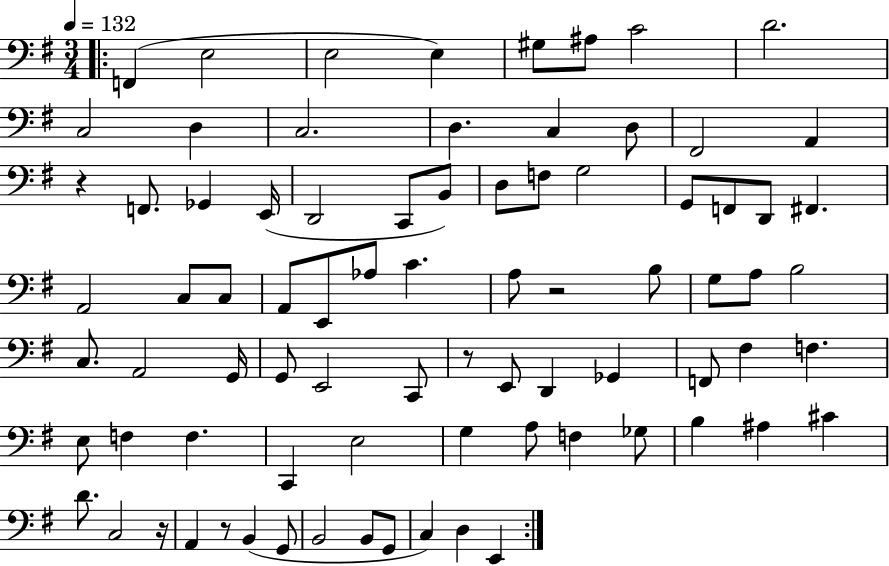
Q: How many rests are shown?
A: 5